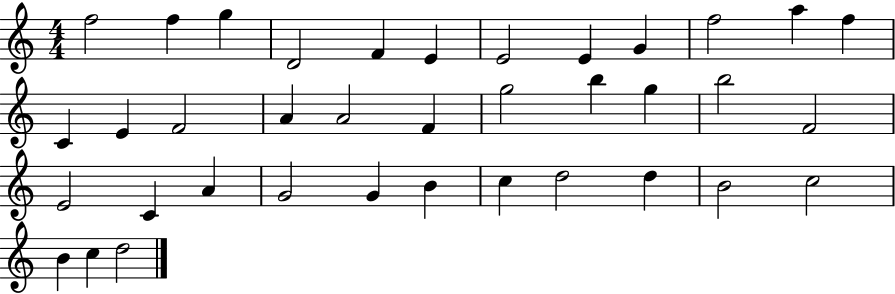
{
  \clef treble
  \numericTimeSignature
  \time 4/4
  \key c \major
  f''2 f''4 g''4 | d'2 f'4 e'4 | e'2 e'4 g'4 | f''2 a''4 f''4 | \break c'4 e'4 f'2 | a'4 a'2 f'4 | g''2 b''4 g''4 | b''2 f'2 | \break e'2 c'4 a'4 | g'2 g'4 b'4 | c''4 d''2 d''4 | b'2 c''2 | \break b'4 c''4 d''2 | \bar "|."
}